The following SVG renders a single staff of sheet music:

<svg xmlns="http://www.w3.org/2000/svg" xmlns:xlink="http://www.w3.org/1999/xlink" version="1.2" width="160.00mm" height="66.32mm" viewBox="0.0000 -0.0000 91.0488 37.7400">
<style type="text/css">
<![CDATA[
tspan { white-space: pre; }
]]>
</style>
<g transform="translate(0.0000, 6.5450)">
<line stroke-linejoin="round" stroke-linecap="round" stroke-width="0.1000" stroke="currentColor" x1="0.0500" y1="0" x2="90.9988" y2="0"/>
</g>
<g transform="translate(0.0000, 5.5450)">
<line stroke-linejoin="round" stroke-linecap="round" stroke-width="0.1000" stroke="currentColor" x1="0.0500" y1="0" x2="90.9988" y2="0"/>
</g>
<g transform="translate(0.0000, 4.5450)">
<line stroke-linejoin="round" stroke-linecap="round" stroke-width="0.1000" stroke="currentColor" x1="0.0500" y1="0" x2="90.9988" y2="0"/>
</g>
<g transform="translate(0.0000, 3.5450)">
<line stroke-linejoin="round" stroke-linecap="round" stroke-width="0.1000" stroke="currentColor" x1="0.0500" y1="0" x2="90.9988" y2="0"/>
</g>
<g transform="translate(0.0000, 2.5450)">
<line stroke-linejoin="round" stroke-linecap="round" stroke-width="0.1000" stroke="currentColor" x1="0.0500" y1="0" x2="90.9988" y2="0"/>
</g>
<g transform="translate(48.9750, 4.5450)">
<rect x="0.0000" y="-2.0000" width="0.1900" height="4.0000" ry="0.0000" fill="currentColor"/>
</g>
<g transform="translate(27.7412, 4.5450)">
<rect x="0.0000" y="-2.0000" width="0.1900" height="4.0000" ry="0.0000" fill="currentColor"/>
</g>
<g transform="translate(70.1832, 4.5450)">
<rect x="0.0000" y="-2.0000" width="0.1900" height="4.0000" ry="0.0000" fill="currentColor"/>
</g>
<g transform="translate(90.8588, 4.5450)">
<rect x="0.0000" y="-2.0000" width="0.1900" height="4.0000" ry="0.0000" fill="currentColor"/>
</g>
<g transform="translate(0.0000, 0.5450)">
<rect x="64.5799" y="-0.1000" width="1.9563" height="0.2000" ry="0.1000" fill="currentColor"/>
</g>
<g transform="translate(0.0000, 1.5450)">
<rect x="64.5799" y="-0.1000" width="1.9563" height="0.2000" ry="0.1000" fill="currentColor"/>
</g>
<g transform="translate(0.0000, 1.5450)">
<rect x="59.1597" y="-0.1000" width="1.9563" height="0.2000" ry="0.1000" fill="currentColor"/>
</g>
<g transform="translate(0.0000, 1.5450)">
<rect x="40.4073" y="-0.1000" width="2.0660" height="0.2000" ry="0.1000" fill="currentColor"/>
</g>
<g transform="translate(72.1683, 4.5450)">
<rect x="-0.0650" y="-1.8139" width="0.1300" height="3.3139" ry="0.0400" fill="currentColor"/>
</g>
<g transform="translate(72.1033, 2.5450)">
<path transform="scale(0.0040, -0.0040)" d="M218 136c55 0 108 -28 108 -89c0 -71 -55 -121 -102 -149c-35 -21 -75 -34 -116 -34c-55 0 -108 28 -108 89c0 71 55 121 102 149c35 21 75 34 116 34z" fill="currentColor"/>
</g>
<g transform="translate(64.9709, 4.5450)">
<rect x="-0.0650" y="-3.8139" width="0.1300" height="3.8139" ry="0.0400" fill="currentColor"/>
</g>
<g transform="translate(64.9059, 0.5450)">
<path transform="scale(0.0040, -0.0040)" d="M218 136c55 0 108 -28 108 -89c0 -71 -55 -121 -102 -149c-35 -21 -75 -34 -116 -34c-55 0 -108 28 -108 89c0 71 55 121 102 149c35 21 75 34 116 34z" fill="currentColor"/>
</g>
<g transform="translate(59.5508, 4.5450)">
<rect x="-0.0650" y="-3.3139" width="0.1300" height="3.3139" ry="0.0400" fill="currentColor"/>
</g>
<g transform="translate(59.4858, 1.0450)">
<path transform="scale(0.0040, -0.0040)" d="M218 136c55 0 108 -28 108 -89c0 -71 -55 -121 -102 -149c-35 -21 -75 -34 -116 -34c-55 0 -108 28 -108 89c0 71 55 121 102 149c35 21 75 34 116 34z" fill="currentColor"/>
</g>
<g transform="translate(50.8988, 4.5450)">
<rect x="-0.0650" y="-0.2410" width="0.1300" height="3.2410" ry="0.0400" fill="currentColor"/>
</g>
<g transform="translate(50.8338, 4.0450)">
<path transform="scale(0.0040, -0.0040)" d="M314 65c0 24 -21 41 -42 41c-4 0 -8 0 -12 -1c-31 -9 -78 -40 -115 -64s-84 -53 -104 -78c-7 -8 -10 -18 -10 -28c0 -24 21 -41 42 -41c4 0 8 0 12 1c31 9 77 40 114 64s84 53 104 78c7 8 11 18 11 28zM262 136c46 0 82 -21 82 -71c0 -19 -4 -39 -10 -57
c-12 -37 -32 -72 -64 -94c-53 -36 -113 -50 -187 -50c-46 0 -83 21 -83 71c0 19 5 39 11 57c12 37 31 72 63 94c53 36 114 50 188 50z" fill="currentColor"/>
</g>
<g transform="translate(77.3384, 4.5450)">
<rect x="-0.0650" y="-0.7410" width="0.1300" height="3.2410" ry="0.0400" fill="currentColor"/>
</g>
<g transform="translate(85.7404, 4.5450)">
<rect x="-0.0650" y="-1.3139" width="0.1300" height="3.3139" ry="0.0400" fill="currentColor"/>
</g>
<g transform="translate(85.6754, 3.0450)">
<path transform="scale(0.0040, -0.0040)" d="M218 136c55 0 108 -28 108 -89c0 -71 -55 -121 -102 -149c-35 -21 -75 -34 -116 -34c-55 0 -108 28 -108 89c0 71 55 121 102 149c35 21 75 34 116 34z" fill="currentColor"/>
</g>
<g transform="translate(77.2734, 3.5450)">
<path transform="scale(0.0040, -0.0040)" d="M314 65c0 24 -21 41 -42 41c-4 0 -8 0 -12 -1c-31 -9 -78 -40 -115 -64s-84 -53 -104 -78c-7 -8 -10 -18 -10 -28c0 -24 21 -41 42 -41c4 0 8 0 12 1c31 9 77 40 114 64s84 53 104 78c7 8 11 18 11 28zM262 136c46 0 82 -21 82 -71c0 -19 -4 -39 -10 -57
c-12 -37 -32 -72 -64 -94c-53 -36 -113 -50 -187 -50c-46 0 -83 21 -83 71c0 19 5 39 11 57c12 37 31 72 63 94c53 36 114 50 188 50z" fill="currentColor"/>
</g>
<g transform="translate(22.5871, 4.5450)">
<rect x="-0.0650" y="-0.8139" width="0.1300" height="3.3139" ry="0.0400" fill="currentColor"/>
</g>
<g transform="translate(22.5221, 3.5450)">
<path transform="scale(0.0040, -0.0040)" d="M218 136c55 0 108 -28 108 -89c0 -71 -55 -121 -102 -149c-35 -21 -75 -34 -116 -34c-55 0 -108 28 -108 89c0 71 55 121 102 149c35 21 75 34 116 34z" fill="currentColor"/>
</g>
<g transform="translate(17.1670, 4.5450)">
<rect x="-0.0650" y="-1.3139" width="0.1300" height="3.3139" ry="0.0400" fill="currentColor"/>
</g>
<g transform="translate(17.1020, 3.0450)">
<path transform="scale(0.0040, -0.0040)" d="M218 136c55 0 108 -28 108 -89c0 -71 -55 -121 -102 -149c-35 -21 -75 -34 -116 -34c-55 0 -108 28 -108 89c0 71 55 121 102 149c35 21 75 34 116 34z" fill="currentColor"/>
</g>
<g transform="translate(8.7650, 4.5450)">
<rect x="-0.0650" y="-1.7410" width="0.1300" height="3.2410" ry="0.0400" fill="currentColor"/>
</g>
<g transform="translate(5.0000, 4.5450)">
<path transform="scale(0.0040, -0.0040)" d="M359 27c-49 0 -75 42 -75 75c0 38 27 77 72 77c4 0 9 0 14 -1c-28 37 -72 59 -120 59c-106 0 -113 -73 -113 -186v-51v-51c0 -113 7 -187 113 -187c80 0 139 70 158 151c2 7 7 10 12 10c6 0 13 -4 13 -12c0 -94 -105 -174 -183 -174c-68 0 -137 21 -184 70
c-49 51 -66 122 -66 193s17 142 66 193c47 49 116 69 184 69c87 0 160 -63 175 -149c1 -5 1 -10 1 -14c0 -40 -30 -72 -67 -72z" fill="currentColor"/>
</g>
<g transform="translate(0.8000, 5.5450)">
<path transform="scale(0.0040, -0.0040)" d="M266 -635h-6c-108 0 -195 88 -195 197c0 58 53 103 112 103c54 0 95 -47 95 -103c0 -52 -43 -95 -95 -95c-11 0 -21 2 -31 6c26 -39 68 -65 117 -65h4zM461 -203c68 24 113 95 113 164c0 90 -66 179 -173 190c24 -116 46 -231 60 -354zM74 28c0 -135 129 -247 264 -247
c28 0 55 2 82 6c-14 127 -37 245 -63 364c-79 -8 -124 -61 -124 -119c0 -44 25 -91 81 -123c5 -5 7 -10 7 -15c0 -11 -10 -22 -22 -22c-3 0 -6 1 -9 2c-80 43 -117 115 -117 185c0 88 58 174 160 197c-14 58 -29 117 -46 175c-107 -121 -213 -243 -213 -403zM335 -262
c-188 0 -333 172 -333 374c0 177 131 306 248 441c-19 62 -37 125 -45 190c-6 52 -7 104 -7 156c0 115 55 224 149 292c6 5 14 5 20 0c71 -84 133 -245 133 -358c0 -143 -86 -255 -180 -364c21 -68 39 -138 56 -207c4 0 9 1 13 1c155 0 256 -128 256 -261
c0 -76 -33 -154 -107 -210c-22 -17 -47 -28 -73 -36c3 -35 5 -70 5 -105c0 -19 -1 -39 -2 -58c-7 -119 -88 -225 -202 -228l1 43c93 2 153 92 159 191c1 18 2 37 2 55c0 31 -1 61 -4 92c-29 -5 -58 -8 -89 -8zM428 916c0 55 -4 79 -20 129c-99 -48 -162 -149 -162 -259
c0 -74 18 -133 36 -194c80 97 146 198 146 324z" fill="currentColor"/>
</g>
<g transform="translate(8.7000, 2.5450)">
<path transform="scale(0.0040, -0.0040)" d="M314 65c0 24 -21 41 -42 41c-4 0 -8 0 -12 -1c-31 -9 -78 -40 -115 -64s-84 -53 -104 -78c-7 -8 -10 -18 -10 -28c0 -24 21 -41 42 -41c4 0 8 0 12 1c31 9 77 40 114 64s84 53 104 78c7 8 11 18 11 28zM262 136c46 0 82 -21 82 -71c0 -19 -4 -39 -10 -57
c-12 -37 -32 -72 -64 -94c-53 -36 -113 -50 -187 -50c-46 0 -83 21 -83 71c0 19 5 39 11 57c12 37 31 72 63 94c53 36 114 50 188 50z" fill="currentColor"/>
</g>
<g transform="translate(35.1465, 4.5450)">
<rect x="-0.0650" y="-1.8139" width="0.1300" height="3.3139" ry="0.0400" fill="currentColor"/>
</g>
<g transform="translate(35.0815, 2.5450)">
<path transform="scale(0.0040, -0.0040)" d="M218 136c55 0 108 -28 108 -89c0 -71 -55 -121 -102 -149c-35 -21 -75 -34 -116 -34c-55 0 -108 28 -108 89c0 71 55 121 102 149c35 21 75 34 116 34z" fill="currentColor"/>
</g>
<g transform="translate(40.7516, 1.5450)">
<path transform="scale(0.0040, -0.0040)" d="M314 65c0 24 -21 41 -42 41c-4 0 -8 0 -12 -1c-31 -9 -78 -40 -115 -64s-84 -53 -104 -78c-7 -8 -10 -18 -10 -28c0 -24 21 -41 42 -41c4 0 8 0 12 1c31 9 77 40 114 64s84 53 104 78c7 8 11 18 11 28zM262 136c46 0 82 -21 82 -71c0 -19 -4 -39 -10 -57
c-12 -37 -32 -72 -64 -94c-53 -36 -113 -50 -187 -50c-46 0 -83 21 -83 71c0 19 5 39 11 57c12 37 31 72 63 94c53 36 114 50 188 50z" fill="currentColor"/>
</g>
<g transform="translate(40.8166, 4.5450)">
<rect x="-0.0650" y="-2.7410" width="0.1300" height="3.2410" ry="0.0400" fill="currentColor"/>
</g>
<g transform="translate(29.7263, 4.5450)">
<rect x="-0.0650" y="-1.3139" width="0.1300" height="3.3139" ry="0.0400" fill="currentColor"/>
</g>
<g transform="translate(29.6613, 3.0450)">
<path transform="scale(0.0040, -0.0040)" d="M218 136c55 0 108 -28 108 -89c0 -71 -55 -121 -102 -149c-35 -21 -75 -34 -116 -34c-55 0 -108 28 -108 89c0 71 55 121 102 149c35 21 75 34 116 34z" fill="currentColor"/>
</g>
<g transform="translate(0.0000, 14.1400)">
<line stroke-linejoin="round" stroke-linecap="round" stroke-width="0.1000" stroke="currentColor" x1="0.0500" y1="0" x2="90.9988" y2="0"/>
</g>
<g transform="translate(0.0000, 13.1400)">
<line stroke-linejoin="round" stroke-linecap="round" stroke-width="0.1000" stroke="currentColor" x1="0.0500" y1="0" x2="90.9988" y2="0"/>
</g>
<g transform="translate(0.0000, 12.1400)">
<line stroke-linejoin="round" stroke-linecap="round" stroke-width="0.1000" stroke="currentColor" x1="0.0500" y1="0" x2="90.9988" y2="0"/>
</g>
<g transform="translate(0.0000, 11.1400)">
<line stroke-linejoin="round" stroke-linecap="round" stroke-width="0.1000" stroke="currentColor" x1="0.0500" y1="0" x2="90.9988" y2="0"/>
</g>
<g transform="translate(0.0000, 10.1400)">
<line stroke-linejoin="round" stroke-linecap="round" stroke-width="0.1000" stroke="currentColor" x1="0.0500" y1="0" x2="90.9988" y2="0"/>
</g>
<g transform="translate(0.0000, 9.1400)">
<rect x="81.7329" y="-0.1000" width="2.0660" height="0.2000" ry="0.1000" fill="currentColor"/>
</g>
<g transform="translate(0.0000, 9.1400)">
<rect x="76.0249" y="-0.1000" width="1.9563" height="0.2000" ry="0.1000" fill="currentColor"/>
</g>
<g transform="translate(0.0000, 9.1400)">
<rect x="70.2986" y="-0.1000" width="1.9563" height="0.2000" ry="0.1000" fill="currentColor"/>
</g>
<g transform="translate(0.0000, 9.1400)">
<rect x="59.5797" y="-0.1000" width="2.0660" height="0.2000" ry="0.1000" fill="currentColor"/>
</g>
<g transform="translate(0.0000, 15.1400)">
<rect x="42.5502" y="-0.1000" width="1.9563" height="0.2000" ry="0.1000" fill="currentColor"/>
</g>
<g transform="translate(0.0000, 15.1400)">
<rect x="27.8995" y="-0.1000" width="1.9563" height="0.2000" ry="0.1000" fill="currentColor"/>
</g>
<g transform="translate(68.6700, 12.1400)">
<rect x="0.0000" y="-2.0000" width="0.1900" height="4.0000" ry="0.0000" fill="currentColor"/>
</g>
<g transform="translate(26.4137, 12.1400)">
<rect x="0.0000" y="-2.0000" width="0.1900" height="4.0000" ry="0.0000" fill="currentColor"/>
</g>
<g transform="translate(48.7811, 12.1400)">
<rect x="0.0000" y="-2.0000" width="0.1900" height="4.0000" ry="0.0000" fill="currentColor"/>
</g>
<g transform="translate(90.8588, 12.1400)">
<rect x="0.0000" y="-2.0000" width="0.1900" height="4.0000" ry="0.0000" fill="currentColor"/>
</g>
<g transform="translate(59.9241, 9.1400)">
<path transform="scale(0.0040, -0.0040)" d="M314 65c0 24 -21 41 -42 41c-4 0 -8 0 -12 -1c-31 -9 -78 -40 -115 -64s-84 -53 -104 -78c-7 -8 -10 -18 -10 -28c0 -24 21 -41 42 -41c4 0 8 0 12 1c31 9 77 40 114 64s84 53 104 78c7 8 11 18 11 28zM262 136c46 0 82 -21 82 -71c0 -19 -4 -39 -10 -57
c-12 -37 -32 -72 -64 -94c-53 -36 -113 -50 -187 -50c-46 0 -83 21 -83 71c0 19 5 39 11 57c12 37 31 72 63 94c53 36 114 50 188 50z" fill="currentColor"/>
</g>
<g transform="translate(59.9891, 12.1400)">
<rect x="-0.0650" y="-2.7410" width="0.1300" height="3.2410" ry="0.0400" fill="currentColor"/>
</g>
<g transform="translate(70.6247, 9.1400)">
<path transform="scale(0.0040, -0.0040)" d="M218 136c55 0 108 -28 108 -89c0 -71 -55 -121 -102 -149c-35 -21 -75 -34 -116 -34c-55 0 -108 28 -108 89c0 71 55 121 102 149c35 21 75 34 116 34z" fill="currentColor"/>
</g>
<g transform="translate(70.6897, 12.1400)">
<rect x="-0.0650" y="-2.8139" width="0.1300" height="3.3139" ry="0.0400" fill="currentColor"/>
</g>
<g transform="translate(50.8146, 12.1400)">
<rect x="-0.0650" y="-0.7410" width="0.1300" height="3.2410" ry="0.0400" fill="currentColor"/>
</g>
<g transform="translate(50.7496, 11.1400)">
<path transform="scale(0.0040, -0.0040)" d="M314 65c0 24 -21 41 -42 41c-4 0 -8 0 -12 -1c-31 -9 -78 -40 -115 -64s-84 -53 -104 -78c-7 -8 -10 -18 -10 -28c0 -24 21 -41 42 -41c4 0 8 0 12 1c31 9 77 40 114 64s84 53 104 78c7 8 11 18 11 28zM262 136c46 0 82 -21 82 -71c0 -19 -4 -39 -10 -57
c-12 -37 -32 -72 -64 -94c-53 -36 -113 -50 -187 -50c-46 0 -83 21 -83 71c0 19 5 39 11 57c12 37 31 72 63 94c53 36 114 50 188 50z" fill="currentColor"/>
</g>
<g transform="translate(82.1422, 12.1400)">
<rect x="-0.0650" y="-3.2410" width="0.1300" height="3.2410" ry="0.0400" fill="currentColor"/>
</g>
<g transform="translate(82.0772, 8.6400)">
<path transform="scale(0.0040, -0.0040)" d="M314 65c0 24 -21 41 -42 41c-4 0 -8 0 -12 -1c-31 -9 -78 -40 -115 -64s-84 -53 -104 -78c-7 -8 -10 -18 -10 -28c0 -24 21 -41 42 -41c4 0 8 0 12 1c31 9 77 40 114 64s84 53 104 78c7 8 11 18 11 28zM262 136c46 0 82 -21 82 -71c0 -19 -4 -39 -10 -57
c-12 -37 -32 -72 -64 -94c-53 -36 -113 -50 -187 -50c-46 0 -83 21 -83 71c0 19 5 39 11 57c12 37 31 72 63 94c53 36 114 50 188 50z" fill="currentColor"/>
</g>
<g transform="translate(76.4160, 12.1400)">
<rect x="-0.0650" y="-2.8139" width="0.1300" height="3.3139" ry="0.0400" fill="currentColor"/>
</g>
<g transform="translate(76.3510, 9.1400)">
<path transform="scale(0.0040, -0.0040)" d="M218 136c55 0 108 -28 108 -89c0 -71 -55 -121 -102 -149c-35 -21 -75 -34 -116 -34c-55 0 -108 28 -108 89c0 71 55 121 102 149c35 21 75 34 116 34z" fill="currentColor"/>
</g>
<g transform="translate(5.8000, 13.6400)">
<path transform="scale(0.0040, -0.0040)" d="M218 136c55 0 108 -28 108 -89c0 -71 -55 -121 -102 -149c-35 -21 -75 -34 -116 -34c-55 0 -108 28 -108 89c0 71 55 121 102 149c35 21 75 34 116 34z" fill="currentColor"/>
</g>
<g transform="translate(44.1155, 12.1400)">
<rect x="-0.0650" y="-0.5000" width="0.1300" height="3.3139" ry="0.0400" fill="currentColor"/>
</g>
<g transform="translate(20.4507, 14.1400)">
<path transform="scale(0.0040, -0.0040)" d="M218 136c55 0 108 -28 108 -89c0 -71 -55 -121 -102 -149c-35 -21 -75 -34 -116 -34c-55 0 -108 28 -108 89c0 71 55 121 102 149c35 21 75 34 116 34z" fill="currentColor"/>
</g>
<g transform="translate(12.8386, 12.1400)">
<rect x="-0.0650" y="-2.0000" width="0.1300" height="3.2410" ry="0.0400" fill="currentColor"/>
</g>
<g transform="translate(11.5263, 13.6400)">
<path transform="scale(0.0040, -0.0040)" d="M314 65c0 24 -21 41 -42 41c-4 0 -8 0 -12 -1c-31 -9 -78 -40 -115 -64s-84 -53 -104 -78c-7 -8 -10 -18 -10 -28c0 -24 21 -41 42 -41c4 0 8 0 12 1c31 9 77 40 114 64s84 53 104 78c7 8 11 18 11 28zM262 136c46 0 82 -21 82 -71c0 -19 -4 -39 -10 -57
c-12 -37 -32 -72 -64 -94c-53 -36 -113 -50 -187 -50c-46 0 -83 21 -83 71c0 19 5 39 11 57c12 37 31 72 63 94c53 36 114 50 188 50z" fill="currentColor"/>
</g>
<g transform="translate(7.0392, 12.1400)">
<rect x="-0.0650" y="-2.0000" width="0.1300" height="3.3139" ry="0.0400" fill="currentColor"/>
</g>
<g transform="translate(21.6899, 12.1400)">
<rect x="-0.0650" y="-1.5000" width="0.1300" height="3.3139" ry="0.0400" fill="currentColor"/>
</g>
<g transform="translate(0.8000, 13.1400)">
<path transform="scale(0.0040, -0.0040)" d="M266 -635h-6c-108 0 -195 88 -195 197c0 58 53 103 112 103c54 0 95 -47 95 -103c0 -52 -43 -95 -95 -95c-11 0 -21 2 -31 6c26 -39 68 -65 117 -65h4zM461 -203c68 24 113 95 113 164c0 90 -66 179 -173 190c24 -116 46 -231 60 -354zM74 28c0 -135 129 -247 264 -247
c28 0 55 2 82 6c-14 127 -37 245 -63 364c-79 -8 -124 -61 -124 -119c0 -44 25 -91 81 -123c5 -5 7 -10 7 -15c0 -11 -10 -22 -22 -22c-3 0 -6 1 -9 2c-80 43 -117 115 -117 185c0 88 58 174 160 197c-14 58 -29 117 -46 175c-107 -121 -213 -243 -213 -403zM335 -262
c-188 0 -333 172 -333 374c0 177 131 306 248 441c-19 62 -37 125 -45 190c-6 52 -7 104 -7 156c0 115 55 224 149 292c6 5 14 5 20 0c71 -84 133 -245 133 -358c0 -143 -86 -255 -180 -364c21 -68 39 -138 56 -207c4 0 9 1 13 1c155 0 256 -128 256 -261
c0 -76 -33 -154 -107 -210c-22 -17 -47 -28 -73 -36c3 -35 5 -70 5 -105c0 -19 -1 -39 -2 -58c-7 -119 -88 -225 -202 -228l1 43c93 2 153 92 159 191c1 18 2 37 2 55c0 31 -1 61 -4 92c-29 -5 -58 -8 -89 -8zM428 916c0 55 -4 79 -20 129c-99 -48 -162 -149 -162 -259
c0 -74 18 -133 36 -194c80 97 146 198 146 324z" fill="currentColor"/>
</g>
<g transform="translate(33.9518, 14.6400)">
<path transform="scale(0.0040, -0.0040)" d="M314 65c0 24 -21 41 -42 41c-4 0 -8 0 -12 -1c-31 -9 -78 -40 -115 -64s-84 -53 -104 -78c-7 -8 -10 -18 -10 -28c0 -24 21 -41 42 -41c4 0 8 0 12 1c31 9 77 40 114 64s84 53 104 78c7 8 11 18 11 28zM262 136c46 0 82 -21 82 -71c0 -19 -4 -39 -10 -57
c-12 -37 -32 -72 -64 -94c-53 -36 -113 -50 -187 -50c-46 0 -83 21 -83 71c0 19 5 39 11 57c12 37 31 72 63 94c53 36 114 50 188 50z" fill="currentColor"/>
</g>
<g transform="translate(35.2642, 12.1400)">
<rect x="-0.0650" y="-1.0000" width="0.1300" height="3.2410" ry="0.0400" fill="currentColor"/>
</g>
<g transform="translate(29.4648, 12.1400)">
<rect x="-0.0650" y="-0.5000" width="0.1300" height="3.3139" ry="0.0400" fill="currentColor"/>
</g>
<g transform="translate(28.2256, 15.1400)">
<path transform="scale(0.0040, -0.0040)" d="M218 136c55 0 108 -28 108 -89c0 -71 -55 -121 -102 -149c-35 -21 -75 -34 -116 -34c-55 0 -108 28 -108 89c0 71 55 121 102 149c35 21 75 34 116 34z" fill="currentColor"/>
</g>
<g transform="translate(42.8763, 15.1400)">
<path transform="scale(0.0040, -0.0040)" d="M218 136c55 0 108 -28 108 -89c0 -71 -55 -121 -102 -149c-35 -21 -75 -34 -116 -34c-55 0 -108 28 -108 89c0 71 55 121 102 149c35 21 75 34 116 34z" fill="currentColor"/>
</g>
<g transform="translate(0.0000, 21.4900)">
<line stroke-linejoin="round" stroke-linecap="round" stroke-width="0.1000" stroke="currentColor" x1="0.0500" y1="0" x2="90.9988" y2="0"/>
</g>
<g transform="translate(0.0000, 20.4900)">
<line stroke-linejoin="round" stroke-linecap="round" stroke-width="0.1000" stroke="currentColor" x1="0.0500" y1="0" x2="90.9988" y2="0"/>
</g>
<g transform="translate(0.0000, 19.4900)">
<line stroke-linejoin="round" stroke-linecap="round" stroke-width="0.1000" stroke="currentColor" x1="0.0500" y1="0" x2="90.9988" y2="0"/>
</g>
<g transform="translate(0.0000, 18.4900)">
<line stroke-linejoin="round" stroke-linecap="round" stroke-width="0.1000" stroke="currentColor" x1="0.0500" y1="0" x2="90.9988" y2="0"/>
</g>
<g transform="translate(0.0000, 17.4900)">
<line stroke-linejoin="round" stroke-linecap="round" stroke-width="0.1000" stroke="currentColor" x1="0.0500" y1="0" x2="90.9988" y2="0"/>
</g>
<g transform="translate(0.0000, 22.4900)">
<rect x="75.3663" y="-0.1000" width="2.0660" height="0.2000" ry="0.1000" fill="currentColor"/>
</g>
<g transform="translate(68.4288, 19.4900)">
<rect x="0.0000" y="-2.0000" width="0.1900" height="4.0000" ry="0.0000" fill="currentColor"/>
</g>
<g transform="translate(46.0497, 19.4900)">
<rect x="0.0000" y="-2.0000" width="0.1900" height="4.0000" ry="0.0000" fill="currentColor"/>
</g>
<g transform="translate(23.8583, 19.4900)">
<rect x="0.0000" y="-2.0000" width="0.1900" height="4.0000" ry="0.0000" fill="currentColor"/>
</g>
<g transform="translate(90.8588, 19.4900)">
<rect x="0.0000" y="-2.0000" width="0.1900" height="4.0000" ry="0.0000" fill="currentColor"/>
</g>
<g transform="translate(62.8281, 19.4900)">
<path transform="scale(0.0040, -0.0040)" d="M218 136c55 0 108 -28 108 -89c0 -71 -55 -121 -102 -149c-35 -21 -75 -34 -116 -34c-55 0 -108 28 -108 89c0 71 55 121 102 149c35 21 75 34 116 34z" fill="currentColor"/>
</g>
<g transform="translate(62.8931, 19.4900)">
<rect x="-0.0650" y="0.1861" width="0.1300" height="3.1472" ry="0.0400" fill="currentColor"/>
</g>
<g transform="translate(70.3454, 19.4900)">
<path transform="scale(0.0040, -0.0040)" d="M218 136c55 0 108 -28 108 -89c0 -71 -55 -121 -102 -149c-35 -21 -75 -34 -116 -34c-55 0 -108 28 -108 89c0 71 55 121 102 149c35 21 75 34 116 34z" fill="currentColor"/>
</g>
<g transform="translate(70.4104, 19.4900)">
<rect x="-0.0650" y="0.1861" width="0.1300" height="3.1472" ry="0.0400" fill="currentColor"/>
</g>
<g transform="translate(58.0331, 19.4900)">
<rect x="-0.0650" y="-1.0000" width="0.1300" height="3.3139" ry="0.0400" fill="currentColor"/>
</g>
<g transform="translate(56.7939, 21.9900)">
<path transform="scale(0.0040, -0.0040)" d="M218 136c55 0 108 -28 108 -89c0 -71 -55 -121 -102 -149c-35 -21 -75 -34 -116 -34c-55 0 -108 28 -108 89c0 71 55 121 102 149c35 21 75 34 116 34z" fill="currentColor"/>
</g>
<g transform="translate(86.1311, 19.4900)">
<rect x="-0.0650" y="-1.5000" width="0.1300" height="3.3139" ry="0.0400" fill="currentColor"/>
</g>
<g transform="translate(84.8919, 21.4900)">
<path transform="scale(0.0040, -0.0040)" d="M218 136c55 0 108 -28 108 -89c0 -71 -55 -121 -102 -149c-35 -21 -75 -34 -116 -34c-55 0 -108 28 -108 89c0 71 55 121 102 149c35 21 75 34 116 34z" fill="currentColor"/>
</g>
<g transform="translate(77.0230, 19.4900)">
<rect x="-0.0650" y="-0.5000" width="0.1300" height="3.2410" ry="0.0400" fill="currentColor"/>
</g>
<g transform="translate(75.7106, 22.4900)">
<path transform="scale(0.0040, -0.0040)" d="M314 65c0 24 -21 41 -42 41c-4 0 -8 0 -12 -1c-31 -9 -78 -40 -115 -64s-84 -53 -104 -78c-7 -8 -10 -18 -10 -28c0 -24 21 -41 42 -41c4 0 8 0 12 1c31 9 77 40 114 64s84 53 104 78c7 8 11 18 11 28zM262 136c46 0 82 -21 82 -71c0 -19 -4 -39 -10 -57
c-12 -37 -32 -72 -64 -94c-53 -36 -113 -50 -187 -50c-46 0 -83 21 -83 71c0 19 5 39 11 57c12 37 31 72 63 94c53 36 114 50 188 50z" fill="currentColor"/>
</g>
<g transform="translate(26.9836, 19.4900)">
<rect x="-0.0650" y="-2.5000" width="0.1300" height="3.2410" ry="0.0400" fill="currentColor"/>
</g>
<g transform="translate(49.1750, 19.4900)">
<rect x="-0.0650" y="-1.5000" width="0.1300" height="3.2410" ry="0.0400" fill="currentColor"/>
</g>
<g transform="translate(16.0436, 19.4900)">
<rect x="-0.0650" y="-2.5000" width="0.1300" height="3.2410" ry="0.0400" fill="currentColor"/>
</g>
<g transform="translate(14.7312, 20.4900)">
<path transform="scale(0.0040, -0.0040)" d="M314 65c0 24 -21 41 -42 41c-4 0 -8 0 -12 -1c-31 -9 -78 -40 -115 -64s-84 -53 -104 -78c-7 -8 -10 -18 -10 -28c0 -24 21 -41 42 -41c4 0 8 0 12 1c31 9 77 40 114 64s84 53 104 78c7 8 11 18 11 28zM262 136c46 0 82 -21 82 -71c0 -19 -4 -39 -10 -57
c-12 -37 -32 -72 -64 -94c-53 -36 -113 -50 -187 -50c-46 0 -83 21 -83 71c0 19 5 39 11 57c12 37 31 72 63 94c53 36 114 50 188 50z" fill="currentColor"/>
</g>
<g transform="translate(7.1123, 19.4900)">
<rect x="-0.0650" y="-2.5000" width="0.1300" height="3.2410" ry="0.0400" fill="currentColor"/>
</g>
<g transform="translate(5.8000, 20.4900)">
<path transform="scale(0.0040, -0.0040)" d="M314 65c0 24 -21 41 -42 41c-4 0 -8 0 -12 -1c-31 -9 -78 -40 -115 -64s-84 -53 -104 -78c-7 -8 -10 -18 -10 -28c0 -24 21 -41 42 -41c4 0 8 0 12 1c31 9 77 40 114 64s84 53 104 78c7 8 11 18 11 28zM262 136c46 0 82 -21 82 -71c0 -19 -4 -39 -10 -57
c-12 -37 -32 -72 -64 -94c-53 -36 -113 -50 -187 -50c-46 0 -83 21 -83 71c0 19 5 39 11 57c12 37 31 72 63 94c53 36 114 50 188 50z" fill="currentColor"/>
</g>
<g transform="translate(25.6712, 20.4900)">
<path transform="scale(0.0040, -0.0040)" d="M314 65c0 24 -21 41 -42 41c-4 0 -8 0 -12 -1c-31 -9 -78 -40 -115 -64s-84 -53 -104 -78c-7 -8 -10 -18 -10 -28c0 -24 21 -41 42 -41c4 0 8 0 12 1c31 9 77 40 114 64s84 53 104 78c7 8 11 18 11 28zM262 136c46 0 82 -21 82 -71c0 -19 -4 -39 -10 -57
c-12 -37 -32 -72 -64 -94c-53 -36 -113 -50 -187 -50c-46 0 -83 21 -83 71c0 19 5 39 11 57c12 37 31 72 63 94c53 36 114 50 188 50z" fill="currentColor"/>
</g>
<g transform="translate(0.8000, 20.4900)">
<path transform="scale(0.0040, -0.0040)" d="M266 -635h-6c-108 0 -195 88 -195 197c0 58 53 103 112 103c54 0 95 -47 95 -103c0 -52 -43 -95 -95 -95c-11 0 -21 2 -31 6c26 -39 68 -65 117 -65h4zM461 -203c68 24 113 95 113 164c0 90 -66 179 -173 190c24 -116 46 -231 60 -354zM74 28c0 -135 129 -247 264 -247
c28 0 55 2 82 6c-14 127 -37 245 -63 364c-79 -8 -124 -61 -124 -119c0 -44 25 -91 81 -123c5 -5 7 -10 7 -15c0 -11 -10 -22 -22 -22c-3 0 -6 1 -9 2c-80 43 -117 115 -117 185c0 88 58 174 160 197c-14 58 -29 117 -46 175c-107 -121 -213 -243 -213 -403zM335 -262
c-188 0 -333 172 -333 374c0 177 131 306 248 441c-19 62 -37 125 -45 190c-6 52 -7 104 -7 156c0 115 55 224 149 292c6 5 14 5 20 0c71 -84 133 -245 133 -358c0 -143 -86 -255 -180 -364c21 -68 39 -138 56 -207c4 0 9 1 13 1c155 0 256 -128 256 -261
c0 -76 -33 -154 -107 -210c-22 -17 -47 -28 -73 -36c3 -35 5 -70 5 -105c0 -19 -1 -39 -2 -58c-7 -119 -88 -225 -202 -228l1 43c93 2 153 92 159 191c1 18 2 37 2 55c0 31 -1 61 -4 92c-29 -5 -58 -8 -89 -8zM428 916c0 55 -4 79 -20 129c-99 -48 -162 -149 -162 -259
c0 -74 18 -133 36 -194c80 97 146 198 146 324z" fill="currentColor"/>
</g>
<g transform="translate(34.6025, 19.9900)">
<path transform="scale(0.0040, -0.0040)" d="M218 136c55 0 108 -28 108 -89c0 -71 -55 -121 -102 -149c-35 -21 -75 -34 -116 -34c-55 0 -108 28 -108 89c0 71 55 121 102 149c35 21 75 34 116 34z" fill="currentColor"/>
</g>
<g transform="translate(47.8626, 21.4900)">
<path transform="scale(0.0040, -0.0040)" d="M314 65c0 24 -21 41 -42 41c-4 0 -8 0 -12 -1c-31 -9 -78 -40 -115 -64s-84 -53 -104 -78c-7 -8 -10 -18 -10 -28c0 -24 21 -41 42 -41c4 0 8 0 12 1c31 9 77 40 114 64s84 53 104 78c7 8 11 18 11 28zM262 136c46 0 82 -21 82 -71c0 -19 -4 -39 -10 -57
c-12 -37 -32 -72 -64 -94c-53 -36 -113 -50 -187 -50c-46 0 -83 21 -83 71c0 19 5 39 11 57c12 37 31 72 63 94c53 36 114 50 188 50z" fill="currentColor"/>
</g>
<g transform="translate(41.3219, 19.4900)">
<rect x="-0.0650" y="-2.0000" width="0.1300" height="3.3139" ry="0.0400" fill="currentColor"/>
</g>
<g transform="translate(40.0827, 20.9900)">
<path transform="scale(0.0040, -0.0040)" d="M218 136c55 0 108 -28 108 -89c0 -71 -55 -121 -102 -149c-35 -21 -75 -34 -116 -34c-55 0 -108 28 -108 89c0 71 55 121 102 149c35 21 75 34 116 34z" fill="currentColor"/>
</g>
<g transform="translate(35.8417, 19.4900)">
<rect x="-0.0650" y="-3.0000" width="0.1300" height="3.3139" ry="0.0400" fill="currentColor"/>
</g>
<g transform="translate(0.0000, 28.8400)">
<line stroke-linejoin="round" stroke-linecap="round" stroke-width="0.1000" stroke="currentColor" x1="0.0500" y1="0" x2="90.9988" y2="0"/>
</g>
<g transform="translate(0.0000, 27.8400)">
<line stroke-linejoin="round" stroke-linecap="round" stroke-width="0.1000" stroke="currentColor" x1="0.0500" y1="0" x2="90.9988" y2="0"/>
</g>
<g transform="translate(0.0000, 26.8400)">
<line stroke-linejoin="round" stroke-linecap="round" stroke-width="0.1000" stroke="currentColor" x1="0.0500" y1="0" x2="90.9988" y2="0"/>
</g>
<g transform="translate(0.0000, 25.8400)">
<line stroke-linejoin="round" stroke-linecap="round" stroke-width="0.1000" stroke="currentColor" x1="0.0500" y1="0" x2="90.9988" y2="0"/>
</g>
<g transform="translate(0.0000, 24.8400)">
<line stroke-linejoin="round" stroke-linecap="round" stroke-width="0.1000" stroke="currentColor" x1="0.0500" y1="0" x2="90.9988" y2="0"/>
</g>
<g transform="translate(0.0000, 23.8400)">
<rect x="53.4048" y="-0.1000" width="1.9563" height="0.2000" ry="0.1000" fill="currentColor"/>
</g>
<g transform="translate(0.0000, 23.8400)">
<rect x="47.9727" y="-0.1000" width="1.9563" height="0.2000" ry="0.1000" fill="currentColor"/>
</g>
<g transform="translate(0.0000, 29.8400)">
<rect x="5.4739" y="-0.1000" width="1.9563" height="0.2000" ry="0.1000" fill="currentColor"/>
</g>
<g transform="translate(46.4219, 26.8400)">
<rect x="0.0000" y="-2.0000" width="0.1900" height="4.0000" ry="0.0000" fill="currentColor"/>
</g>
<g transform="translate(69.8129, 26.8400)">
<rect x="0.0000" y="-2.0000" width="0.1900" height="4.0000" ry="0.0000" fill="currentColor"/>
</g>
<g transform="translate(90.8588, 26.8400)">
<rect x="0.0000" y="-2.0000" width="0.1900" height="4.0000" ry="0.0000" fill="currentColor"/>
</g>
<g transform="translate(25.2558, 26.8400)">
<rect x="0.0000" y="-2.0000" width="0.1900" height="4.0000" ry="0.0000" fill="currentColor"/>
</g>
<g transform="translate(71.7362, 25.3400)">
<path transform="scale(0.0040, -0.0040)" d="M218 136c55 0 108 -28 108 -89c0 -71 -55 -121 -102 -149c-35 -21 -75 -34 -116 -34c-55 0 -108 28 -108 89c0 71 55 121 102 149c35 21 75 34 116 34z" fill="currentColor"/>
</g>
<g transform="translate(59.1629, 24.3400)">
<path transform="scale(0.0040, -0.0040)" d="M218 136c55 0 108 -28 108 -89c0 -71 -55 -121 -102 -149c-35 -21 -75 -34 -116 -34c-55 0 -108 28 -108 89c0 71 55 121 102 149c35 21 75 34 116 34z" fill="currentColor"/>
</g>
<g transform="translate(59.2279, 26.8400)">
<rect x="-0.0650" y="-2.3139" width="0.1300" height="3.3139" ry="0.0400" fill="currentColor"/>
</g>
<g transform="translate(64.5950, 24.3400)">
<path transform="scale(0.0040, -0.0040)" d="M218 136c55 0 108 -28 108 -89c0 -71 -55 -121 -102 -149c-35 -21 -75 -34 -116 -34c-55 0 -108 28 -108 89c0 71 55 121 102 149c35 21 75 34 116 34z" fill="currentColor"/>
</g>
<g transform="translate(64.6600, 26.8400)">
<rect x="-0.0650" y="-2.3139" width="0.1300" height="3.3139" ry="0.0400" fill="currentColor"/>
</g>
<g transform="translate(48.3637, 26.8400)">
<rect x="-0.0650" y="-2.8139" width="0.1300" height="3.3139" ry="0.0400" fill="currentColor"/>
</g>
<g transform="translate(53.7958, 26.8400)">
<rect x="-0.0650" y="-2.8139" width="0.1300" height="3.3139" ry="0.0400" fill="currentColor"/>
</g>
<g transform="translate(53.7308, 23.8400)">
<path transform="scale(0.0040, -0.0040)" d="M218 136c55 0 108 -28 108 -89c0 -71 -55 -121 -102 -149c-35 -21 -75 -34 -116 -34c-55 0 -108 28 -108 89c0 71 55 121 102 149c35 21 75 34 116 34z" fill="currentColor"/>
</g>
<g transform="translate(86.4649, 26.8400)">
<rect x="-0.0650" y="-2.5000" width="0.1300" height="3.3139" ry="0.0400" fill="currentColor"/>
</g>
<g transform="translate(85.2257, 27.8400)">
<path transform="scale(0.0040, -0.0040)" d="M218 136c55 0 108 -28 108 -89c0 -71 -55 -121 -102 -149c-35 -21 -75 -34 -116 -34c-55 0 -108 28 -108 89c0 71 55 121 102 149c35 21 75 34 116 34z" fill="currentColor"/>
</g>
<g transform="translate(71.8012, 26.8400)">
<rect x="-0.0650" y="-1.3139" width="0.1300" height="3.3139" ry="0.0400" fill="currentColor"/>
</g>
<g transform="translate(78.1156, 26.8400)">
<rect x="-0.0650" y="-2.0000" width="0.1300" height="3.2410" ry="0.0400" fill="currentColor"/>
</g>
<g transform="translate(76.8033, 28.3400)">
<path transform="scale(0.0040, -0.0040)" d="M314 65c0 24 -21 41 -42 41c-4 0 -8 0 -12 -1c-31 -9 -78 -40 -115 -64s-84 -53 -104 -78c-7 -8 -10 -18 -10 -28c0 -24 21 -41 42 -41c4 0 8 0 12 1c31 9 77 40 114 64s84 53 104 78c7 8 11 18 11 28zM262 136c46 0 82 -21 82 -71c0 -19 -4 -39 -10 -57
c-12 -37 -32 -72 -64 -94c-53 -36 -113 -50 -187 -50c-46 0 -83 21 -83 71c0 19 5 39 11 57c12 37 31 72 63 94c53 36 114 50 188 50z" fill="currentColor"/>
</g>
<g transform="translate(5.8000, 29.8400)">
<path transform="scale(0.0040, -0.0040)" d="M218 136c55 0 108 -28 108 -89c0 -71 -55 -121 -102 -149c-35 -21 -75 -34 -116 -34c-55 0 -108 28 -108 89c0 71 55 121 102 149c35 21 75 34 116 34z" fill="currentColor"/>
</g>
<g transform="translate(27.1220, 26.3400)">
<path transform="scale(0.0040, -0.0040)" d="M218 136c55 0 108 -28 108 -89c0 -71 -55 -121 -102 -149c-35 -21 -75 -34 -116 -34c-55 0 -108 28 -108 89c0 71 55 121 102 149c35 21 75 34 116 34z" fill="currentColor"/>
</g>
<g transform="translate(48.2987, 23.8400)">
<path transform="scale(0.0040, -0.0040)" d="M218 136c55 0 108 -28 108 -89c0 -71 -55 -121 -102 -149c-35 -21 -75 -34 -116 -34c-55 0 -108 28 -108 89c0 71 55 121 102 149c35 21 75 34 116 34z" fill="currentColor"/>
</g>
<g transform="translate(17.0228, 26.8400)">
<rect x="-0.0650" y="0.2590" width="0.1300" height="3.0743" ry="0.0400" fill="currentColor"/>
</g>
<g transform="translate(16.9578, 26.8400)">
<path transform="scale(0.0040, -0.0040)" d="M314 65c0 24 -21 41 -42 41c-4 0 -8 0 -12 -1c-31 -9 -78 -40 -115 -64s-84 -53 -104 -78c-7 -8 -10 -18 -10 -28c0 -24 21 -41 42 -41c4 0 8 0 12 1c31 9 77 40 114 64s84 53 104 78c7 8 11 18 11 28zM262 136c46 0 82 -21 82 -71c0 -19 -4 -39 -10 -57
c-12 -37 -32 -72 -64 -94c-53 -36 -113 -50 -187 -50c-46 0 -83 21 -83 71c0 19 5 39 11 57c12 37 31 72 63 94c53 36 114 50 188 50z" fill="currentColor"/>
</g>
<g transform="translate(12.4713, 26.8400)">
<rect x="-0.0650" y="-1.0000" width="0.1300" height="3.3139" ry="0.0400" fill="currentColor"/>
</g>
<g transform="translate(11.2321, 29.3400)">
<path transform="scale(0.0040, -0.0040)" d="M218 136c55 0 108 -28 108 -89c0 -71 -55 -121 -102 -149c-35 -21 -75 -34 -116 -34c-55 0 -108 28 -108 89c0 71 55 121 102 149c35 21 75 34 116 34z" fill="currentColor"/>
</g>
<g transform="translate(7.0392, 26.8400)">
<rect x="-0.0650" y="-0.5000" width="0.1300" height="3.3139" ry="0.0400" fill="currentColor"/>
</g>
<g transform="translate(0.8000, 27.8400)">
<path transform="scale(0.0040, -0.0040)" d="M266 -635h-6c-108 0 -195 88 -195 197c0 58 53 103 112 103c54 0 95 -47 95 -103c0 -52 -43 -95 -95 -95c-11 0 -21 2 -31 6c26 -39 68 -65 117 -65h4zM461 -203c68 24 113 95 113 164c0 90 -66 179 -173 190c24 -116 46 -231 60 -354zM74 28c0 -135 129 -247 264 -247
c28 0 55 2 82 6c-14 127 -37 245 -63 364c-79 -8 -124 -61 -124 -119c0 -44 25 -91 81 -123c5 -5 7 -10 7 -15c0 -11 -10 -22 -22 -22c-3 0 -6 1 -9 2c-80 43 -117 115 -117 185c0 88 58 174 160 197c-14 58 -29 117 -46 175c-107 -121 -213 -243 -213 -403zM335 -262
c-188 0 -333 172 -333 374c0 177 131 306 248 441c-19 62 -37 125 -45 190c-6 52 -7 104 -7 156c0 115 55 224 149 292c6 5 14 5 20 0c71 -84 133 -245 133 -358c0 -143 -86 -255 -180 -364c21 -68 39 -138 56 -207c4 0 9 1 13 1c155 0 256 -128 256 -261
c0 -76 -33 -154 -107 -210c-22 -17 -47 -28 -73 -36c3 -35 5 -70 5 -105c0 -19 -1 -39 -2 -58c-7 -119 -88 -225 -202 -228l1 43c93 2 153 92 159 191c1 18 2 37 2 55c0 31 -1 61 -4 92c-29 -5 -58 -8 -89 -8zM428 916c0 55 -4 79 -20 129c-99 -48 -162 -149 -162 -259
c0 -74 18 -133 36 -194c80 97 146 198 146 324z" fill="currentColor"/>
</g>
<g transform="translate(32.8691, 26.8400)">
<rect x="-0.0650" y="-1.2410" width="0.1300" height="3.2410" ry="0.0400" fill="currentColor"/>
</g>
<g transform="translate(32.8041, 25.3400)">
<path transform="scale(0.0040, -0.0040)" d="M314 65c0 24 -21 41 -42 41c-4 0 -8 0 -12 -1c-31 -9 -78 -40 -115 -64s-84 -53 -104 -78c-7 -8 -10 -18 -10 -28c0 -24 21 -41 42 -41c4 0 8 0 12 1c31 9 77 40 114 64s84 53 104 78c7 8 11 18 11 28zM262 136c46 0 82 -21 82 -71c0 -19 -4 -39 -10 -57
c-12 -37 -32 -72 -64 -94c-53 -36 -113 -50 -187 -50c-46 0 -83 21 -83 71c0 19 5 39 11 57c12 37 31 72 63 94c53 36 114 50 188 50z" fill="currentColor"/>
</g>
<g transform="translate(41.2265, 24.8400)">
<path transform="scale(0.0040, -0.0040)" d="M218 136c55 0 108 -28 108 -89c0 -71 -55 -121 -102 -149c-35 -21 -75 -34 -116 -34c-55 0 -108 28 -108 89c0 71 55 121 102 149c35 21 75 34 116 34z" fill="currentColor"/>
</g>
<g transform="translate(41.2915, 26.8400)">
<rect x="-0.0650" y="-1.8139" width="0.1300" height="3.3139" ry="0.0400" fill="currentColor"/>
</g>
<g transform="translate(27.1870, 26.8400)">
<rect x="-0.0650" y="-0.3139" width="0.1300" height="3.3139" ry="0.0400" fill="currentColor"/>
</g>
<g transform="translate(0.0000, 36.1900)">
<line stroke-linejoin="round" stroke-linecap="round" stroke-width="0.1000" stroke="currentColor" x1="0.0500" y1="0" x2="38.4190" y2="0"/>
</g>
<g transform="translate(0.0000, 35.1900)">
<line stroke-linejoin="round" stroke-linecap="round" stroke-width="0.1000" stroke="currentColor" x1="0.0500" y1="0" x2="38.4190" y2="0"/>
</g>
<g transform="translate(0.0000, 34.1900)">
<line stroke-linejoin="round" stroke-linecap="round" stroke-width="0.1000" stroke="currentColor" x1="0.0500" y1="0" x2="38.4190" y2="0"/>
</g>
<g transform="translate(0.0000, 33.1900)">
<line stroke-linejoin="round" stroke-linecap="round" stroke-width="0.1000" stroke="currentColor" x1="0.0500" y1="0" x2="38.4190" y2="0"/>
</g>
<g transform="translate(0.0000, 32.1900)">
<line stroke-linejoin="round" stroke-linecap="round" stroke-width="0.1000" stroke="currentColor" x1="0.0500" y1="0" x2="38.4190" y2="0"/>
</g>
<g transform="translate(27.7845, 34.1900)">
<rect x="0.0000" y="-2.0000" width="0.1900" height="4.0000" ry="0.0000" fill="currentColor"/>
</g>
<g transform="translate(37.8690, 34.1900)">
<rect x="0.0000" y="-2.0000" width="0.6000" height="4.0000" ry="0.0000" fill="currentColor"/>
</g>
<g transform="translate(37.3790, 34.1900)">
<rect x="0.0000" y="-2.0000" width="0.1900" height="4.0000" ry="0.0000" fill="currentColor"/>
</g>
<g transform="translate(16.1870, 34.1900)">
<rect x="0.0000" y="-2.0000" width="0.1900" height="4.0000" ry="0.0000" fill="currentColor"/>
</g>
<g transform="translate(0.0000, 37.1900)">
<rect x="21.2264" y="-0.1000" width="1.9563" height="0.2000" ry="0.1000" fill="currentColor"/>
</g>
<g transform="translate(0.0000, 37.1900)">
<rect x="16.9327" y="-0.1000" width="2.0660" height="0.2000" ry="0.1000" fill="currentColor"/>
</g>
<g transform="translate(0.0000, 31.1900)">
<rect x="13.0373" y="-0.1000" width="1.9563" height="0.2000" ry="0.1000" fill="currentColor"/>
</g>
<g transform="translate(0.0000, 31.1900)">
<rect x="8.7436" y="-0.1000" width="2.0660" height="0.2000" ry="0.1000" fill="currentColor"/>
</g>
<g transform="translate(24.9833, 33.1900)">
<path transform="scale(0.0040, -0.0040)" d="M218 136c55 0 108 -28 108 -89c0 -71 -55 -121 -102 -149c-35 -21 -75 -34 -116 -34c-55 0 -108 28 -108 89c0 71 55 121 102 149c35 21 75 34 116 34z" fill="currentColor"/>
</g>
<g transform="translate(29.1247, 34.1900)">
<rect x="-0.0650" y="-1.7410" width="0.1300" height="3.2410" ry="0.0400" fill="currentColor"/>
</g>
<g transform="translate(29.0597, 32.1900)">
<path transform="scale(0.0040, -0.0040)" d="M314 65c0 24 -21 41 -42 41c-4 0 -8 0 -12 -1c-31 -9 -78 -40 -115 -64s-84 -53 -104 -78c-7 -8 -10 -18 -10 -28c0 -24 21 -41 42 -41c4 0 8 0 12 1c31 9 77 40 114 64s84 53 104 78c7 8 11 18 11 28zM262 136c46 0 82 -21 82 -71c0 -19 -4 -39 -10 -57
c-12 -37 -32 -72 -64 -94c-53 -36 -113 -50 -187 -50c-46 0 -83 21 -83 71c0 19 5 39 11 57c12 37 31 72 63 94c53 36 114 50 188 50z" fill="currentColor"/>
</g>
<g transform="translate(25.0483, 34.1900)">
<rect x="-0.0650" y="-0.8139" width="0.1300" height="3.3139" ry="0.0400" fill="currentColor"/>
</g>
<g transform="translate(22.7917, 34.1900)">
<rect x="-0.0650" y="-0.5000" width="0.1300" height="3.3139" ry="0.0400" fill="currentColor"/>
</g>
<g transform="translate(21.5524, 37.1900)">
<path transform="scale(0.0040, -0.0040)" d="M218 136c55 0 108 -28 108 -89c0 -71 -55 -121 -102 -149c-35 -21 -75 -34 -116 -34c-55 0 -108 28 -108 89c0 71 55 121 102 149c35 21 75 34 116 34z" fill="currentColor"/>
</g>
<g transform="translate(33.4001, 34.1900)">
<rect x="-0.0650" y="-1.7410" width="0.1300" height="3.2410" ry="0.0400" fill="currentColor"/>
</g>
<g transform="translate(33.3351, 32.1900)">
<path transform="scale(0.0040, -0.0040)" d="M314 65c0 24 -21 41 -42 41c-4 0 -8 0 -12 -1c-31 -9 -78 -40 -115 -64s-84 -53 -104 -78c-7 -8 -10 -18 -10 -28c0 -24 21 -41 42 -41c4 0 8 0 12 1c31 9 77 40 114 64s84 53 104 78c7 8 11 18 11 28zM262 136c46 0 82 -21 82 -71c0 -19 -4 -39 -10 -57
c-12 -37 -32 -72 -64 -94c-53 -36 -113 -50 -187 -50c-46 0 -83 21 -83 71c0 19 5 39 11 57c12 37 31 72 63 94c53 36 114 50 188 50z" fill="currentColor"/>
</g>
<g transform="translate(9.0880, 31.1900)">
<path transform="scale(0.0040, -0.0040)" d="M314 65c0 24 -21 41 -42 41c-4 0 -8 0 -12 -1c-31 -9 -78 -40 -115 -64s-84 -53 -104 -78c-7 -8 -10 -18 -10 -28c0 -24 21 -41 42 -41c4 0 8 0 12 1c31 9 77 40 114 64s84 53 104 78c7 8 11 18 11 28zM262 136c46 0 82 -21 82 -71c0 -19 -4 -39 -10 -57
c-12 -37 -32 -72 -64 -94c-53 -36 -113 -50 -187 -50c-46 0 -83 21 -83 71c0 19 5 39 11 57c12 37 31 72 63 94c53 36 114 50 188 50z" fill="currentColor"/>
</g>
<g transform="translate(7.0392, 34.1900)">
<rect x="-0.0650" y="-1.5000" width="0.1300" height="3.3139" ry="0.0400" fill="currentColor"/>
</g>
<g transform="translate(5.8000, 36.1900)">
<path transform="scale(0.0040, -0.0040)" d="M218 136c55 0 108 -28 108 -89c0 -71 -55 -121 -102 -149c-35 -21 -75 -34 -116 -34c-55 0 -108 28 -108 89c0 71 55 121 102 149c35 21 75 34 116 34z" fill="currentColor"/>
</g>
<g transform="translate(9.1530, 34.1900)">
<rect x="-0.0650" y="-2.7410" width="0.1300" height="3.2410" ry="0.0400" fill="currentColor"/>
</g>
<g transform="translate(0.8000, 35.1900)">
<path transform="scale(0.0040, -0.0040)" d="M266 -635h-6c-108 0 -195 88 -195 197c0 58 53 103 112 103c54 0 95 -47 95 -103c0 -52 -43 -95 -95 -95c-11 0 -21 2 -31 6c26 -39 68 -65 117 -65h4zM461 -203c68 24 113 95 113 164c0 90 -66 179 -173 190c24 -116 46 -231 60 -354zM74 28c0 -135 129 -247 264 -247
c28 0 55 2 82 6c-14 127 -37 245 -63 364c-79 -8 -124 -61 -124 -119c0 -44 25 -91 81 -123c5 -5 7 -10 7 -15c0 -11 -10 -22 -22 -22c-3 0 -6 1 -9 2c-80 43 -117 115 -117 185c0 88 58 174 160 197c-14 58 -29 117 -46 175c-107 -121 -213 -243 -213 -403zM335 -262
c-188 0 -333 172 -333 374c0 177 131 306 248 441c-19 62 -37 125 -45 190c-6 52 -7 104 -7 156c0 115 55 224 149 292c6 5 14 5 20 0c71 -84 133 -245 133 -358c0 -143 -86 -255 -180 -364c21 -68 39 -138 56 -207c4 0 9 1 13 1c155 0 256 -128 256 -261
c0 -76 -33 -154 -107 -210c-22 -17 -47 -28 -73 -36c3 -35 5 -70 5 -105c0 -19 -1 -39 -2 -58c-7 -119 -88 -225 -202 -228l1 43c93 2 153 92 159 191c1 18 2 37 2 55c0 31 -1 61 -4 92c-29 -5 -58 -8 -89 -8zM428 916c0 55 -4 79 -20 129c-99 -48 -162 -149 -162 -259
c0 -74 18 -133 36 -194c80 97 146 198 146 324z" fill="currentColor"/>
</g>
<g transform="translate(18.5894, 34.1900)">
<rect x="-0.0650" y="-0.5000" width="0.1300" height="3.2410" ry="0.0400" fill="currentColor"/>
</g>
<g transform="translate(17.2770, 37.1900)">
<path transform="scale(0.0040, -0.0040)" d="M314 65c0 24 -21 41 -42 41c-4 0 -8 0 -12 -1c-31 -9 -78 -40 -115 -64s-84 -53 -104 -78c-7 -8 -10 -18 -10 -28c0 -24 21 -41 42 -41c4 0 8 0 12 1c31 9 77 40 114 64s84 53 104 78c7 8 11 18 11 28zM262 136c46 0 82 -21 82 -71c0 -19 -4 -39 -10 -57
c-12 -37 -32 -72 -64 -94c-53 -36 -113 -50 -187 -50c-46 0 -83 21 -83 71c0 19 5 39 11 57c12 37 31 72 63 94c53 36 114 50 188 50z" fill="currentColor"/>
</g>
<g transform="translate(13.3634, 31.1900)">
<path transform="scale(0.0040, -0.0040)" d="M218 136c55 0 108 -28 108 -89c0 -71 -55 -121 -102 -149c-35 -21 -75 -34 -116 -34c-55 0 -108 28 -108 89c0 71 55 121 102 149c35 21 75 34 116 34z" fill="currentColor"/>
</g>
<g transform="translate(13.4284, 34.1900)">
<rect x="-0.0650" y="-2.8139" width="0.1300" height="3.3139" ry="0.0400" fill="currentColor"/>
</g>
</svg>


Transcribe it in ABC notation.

X:1
T:
M:C
L:1/8
K:C
f4 e2 d2 | e2 f2 a4 | c4 b2 c'2 | f2 d4 e2 |
F2 F4 E2 | C2 D4 C2 | d4 a4 | a2 a2 b4 |
G4 G4 | G4 A2 F2 | E4 D2 B2 | B2 C4 E2 |
C2 D2 B4 | c2 e4 f2 | a2 a2 g2 g2 | e2 F4 G2 |
E2 a4 a2 | C4 C2 d2 | f4 f4 |]